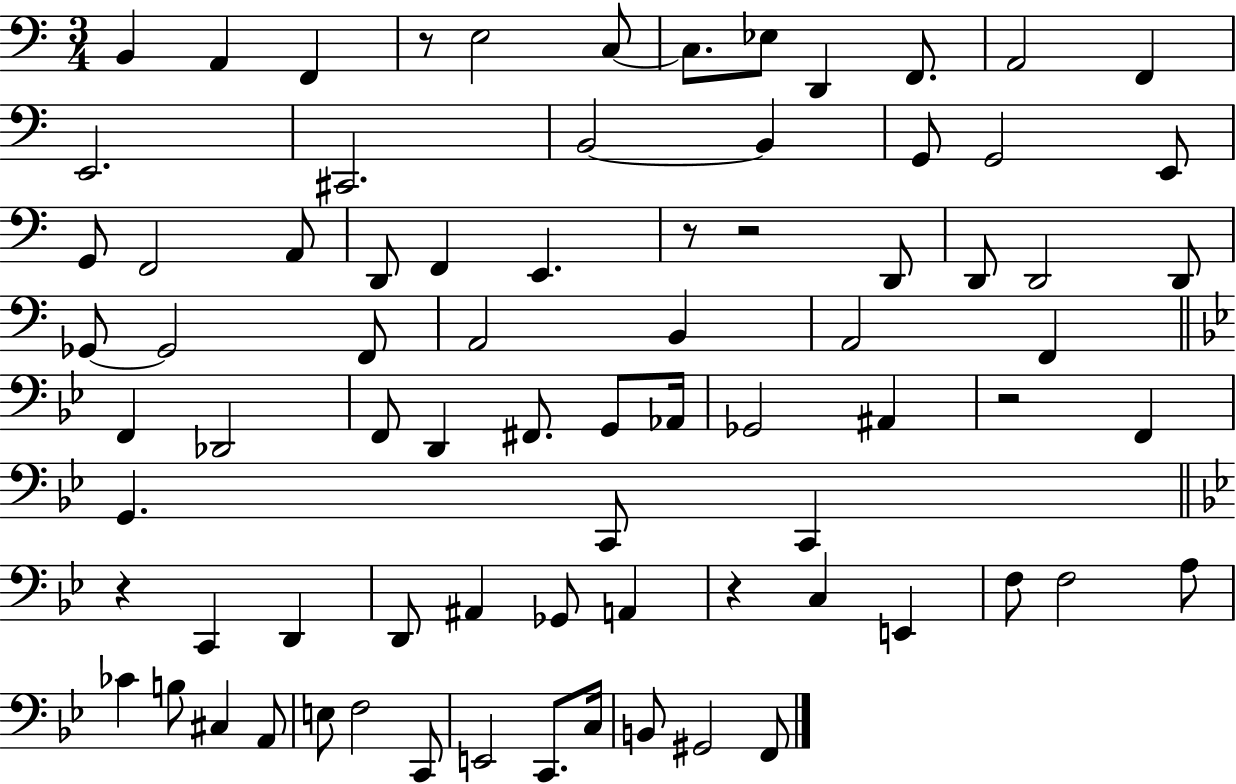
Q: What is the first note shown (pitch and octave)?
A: B2